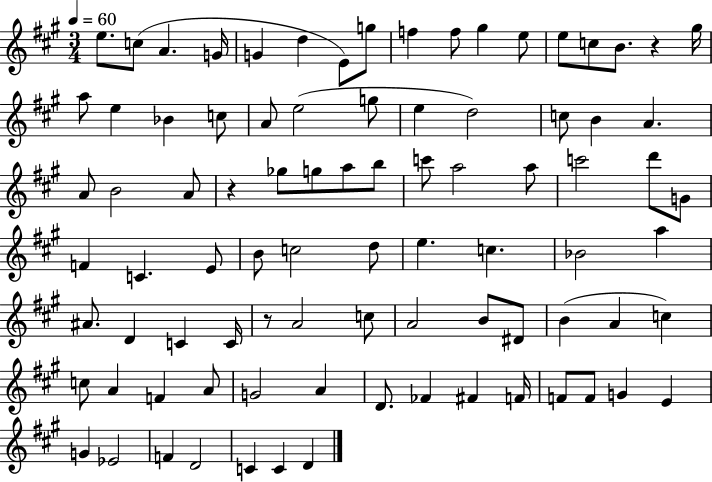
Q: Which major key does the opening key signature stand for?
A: A major